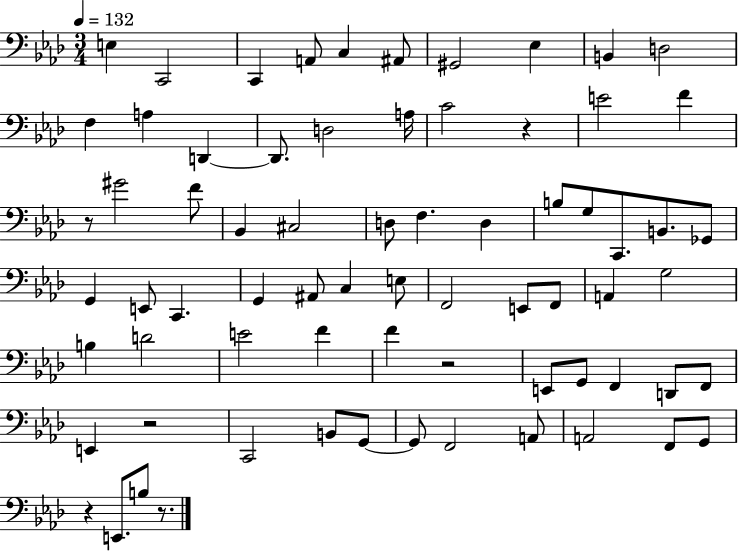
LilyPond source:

{
  \clef bass
  \numericTimeSignature
  \time 3/4
  \key aes \major
  \tempo 4 = 132
  e4 c,2 | c,4 a,8 c4 ais,8 | gis,2 ees4 | b,4 d2 | \break f4 a4 d,4~ | d,8. d2 a16 | c'2 r4 | e'2 f'4 | \break r8 gis'2 f'8 | bes,4 cis2 | d8 f4. d4 | b8 g8 c,8. b,8. ges,8 | \break g,4 e,8 c,4. | g,4 ais,8 c4 e8 | f,2 e,8 f,8 | a,4 g2 | \break b4 d'2 | e'2 f'4 | f'4 r2 | e,8 g,8 f,4 d,8 f,8 | \break e,4 r2 | c,2 b,8 g,8~ | g,8 f,2 a,8 | a,2 f,8 g,8 | \break r4 e,8. b8 r8. | \bar "|."
}